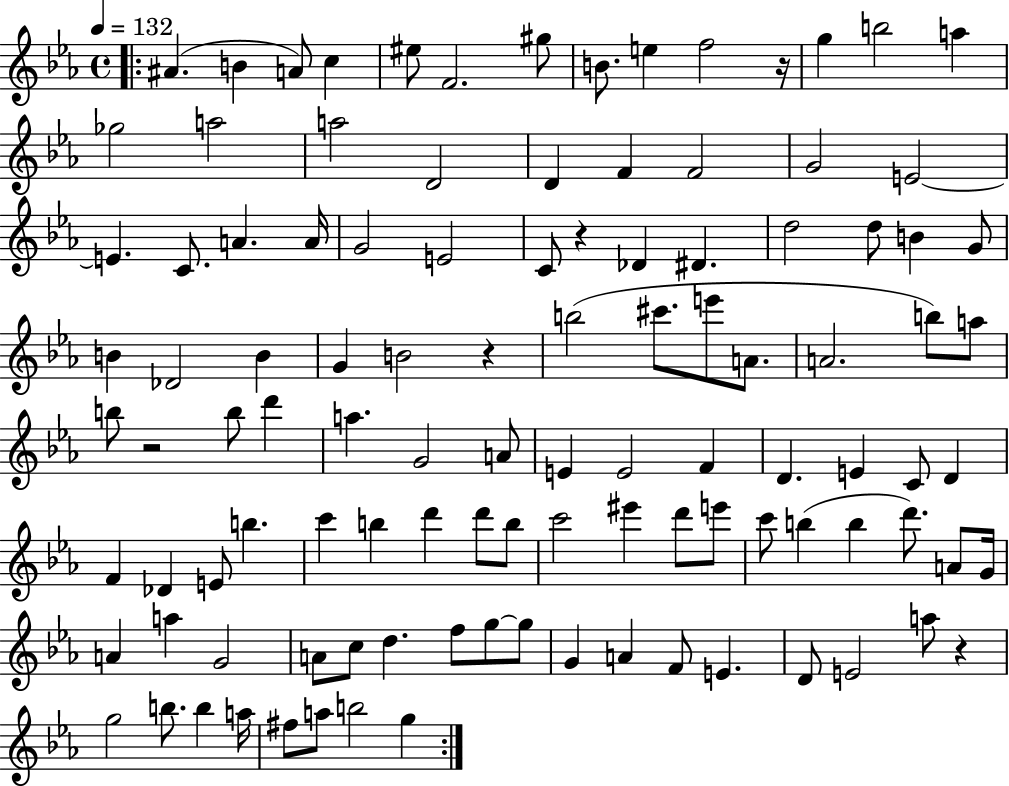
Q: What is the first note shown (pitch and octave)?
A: A#4